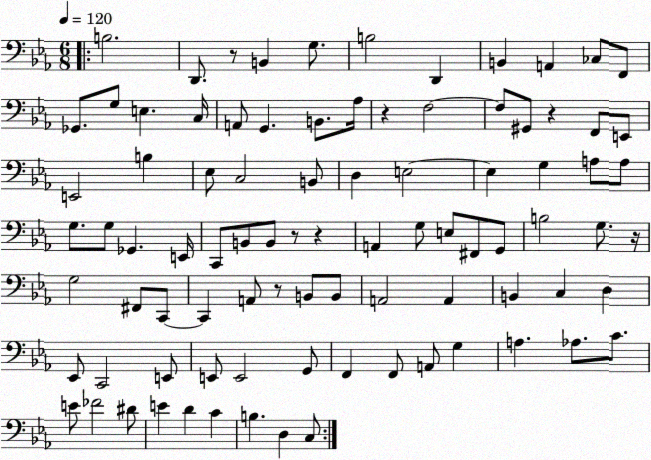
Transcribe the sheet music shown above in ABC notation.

X:1
T:
M:6/8
L:1/8
Q:1/4=120
K:Eb clef=bass
|: =B,6 | D,,3/2 z =B,,2 G,3/2 | =B,4 D,,2 | =B,,2 =A,,2 _C, F,, |
_G,,3/2 =G, =E,3 C,/2 | =A,, G,,3 =B,,3/2 _A,/2 | z2 F,4- | F, ^G,, z2 F,, =E,, |
=E,,4 =B,2 | E, C,4 =B,, | D,2 =E,4- | =E,2 G,2 =A, =A, |
G,3/2 G, _G,,3 =E,,/2 | C,, =B,, =B,, z z2 | =A,,2 G, =E, ^F,, G,, | =B,4 G,3/2 z/2 |
G,4 ^F,, C,,- | C,,2 =A,, z =B,, =B,, | =A,,4 =A,,2 | =B,,2 C,2 D,2 |
E,, C,,4 =E,, | =E,, =E,,4 G,, | F,,2 F,, =A,, G,2 | =A,3 _A,3/2 C3/2 |
=E _F4 ^D | =E2 D2 C2 | =B,3 D,2 C, :|